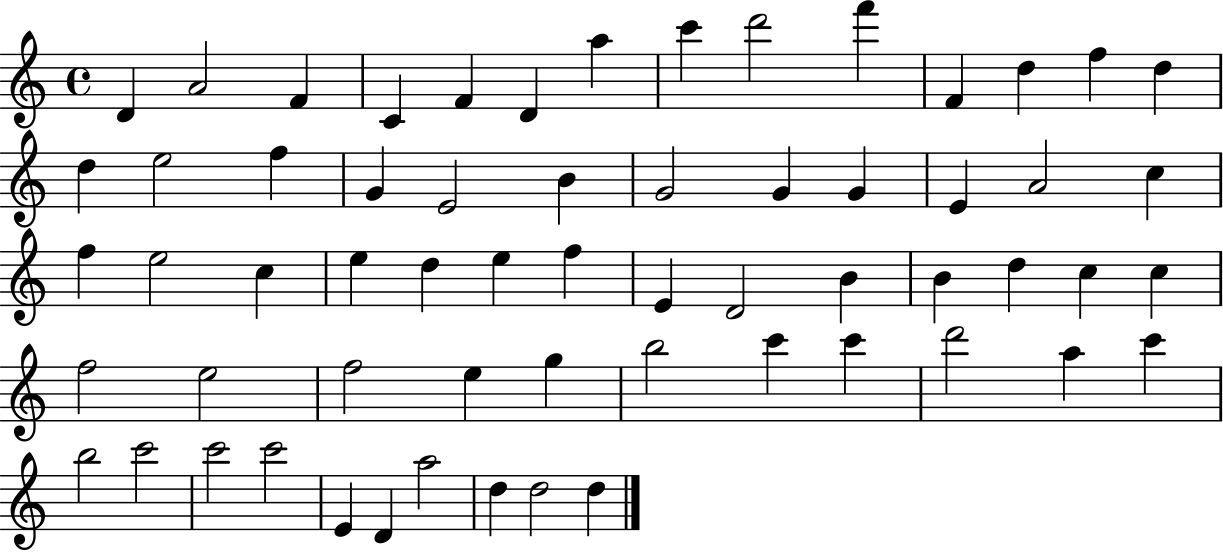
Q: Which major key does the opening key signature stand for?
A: C major